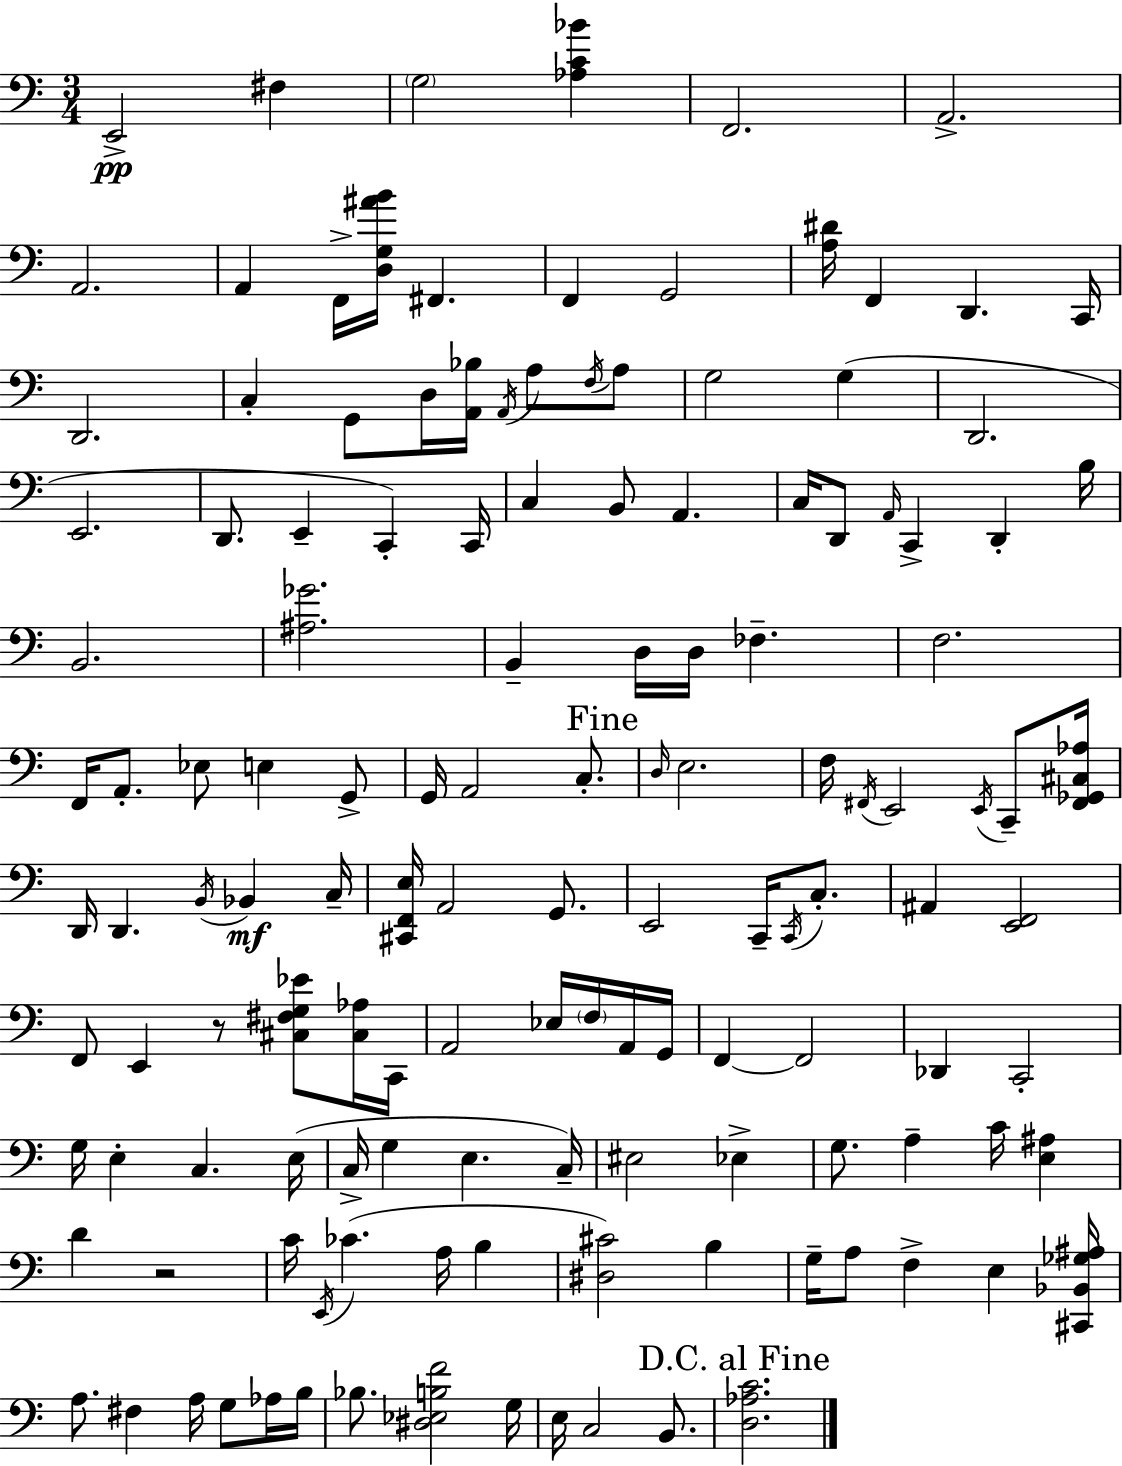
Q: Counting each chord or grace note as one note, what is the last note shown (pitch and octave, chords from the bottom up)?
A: [D3,Ab3,C4]